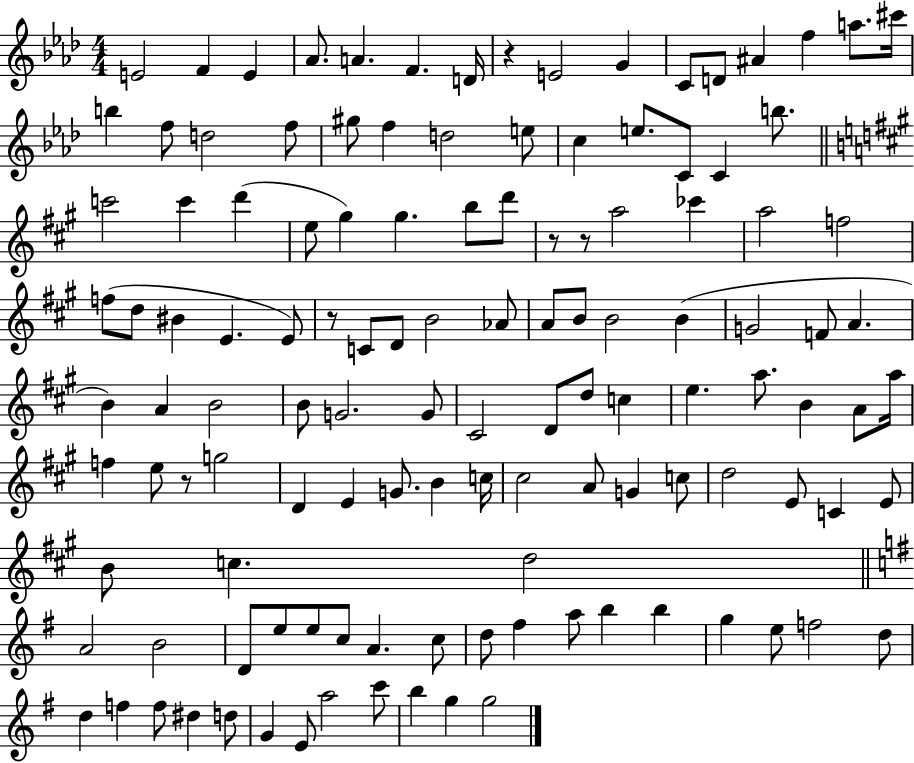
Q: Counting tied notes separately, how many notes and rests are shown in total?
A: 124